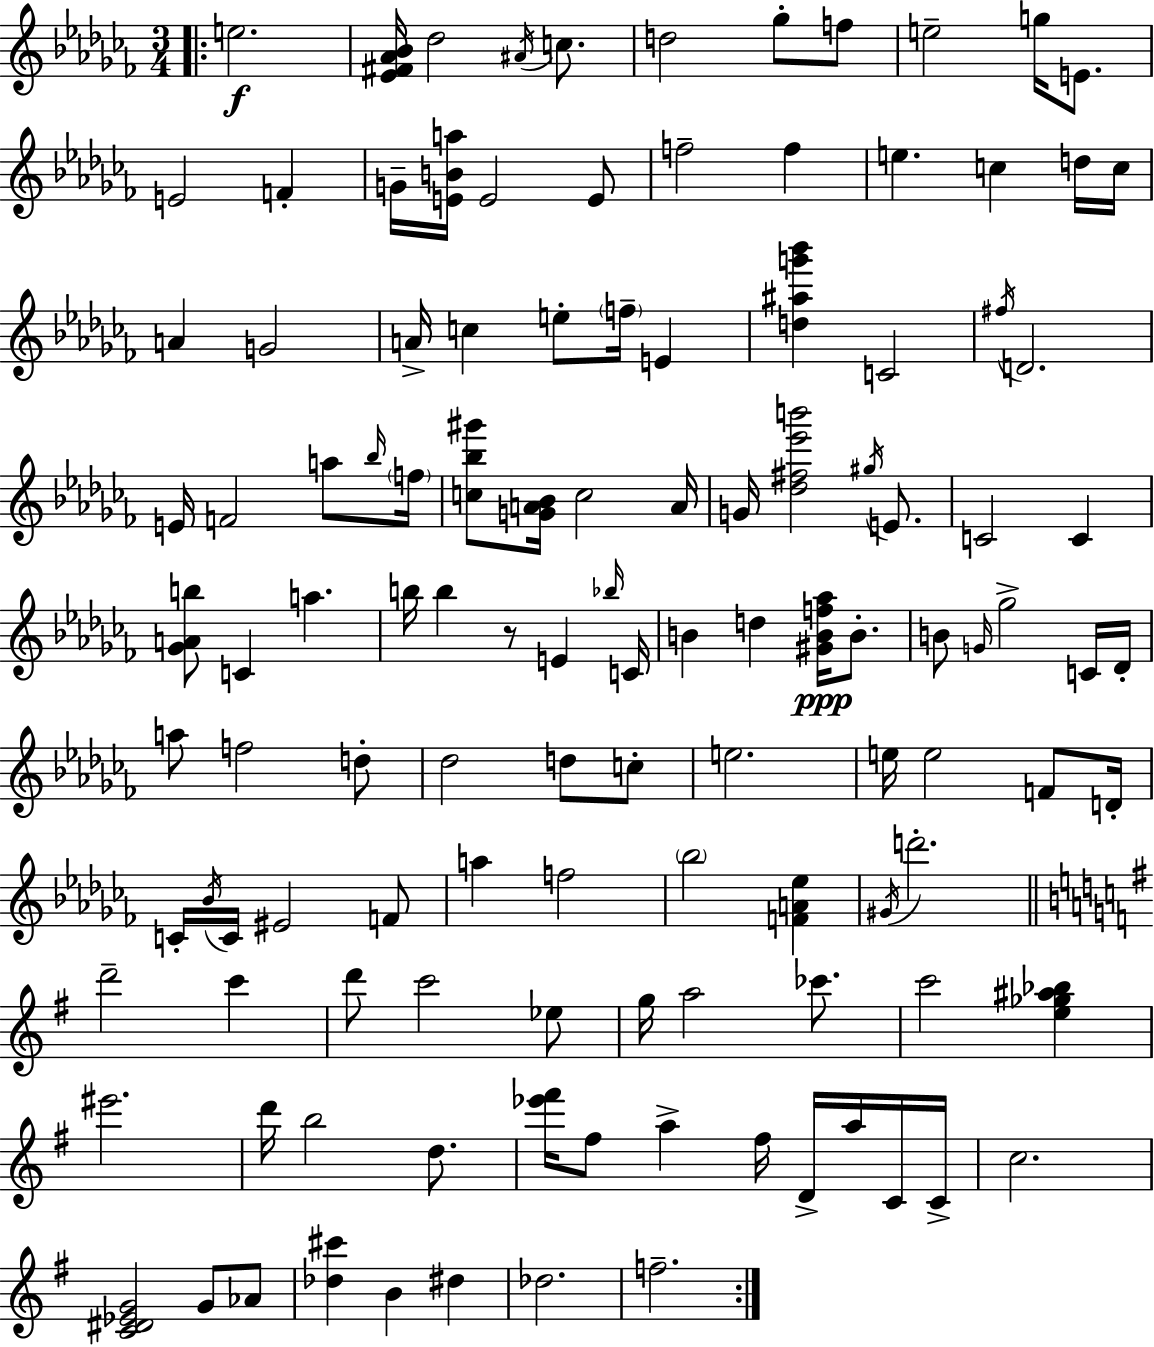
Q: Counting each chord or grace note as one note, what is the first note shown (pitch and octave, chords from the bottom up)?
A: E5